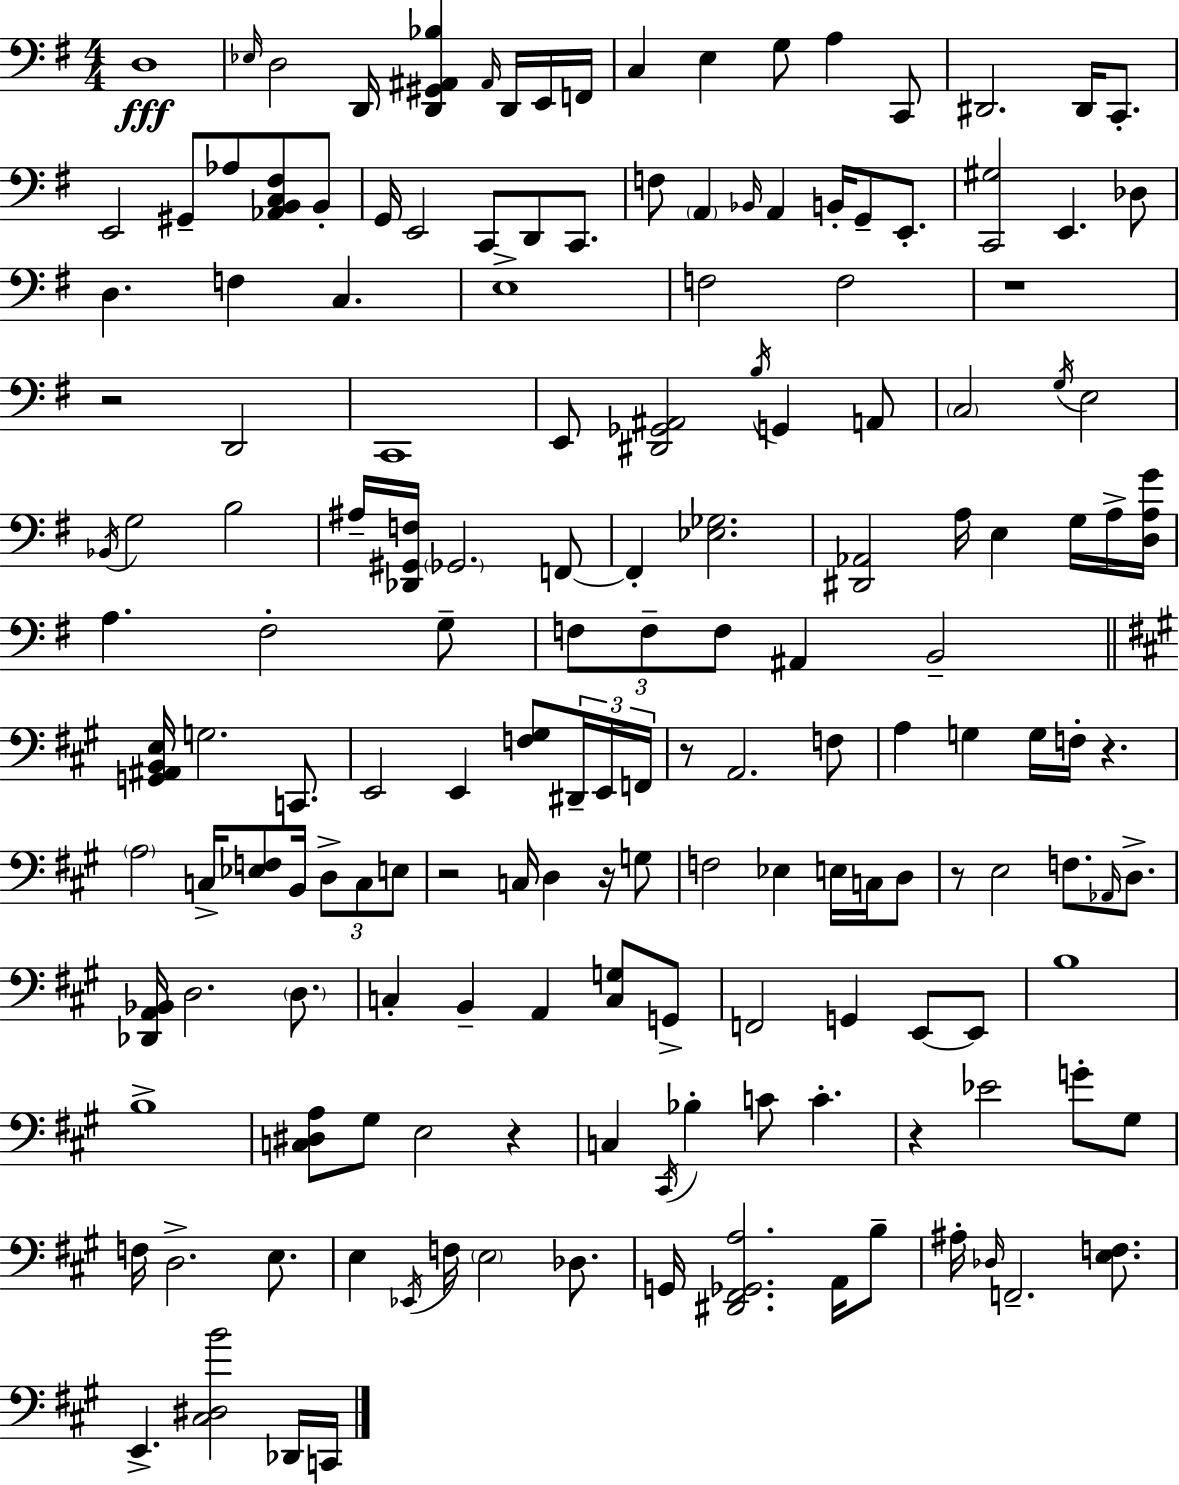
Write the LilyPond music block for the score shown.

{
  \clef bass
  \numericTimeSignature
  \time 4/4
  \key e \minor
  d1\fff | \grace { ees16 } d2 d,16 <d, gis, ais, bes>4 \grace { ais,16 } d,16 e,16 f,16 | c4 e4 g8 a4 c,8 | dis,2. dis,16 c,8.-. | \break e,2 gis,8-- aes8 <aes, b, c fis>8 b,8-. | g,16 e,2 c,8 d,8 c,8. | f8 \parenthesize a,4 \grace { bes,16 } a,4 b,16-. g,8-- e,8.-. | <c, gis>2 e,4. des8 | \break d4. f4 c4. | e1-> | f2 f2 | r1 | \break r2 d,2 | c,1 | e,8 <dis, ges, ais,>2 \acciaccatura { b16 } g,4 a,8 | \parenthesize c2 \acciaccatura { g16 } e2 | \break \acciaccatura { bes,16 } g2 b2 | ais16-- <des, gis, f>16 \parenthesize ges,2. f,8~ | f,4-. <ees ges>2. | <dis, aes,>2 a16 e4 g16 a16-> <d a g'>16 | \break a4. fis2-. g8-- | \tuplet 3/2 { f8 f8-- f8 } ais,4 b,2-- | \bar "||" \break \key a \major <g, ais, b, e>16 g2. c,8. | e,2 e,4 <f gis>8 \tuplet 3/2 { dis,16-- e,16 f,16 } | r8 a,2. f8 | a4 g4 g16 f16-. r4. | \break \parenthesize a2 c16-> <ees f>8 b,16 \tuplet 3/2 { d8-> c8 e8 } | r2 c16 d4 r16 g8 | f2 ees4 e16 c16 d8 | r8 e2 f8. \grace { aes,16 } d8.-> | \break <des, a, bes,>16 d2. \parenthesize d8. | c4-. b,4-- a,4 <c g>8 g,8-> | f,2 g,4 e,8~ e,8 | b1 | \break b1-> | <c dis a>8 gis8 e2 r4 | c4 \acciaccatura { cis,16 } bes4-. c'8 c'4.-. | r4 ees'2 g'8-. gis8 | \break f16 d2.-> e8. | e4 \acciaccatura { ees,16 } f16 \parenthesize e2 des8. | g,16 <dis, fis, ges, a>2. a,16 b8-- | ais16-. \grace { des16 } f,2.-- <e f>8. | \break e,4.-> <cis dis b'>2 des,16 c,16 | \bar "|."
}